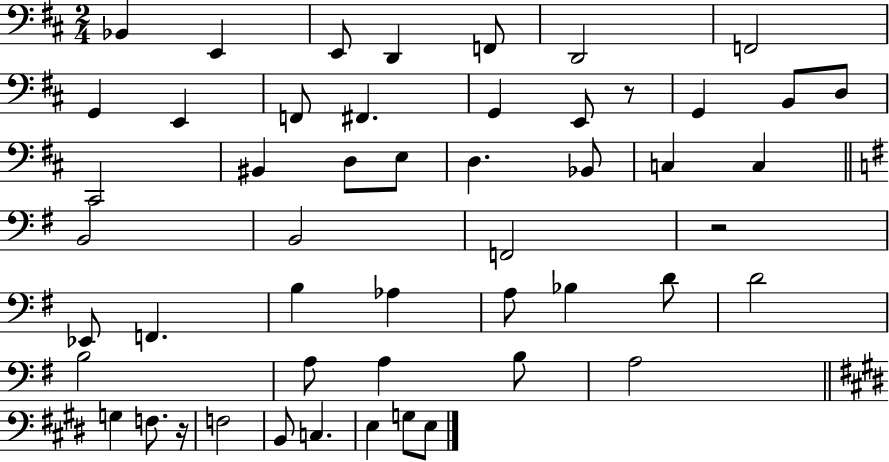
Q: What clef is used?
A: bass